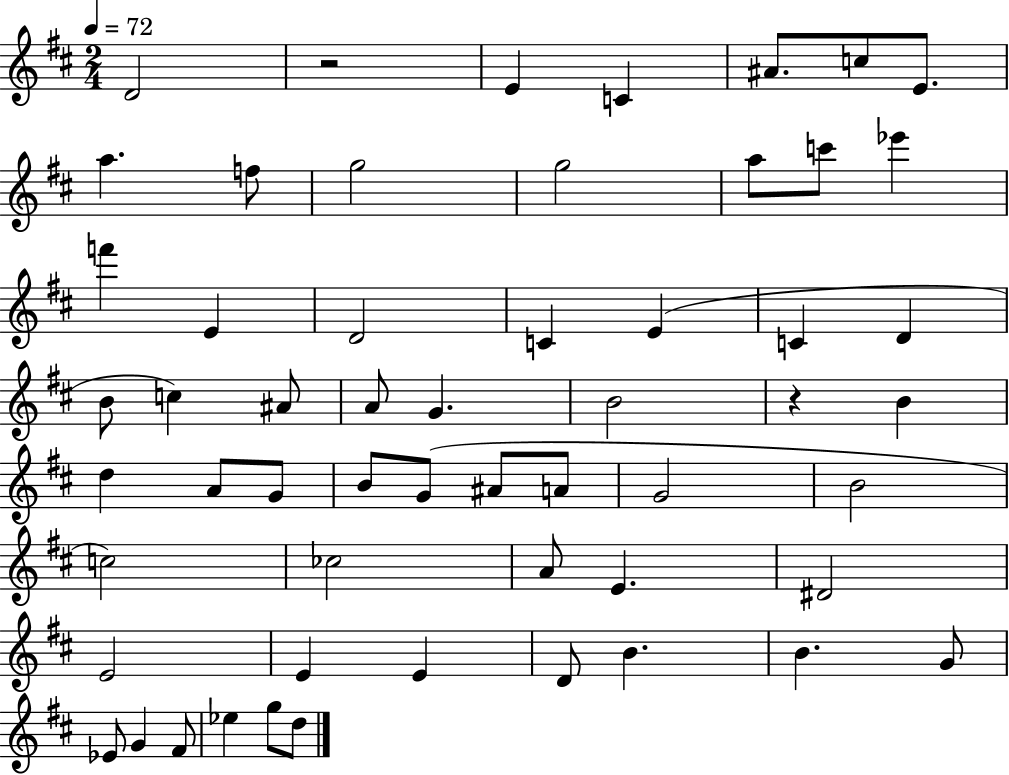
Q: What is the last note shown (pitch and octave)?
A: D5